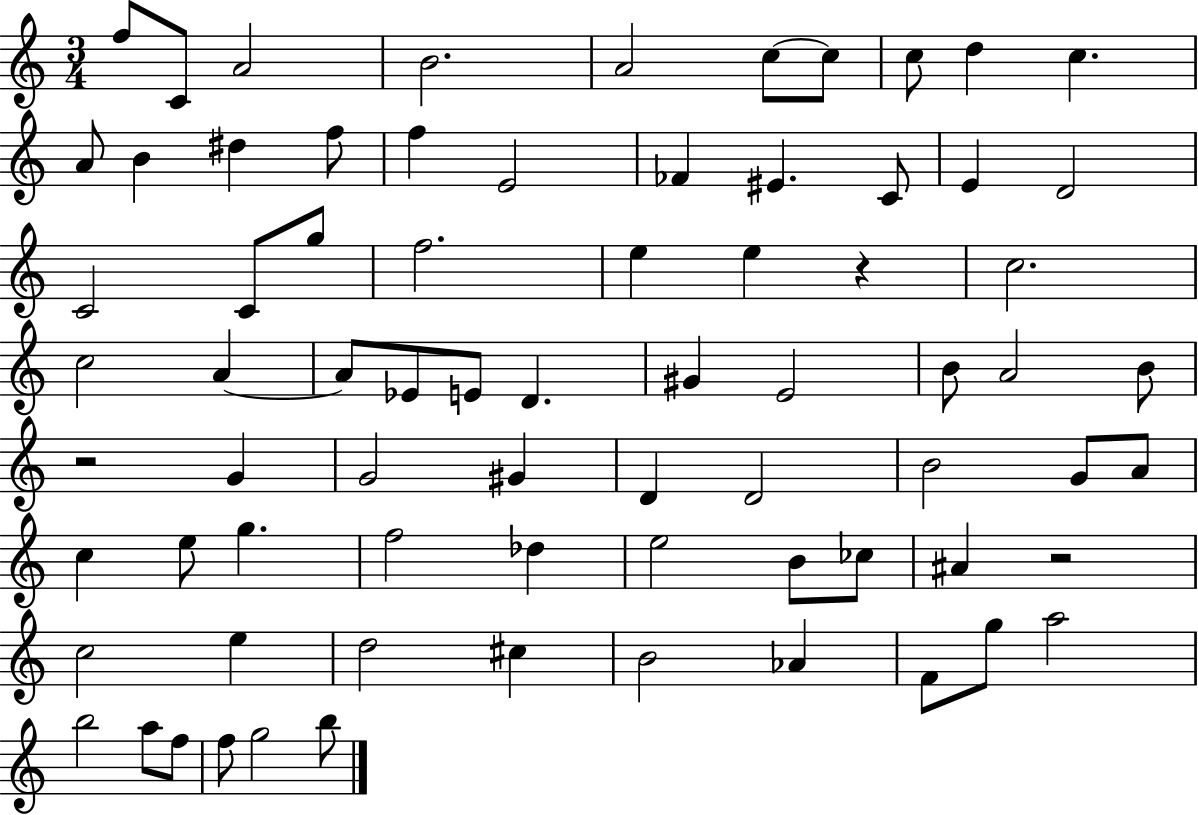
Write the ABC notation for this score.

X:1
T:
M:3/4
L:1/8
K:C
f C A4 | B6 | A4 c- c | c d2 c3 |
A B2 ^d2 f | f2 E4 | _F2 ^E3 C | E2 D4 |
C4 C g | f6 | e2 e2 z2 | c6 |
c4 A2- | A _E =E D3 | ^G2 E4 | B A4 B |
z4 G2 | G4 ^G2 | D2 D4 | B4 G A |
c2 e g3 | f4 _d2 | e4 B _c | ^A2 z4 |
c4 e2 | d4 ^c2 | B4 _A2 | F g a4 |
b4 a f | f g4 b |]